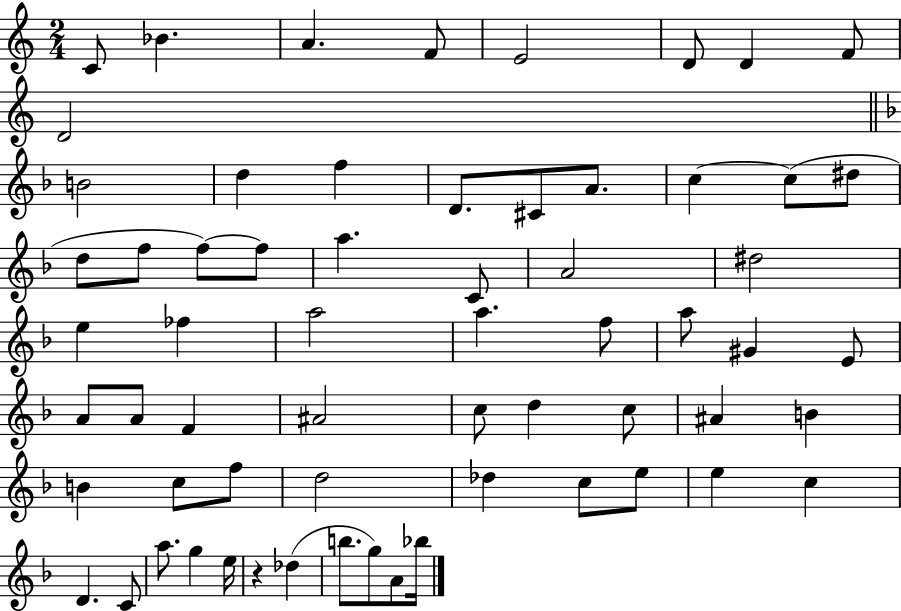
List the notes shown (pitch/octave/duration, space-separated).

C4/e Bb4/q. A4/q. F4/e E4/h D4/e D4/q F4/e D4/h B4/h D5/q F5/q D4/e. C#4/e A4/e. C5/q C5/e D#5/e D5/e F5/e F5/e F5/e A5/q. C4/e A4/h D#5/h E5/q Fb5/q A5/h A5/q. F5/e A5/e G#4/q E4/e A4/e A4/e F4/q A#4/h C5/e D5/q C5/e A#4/q B4/q B4/q C5/e F5/e D5/h Db5/q C5/e E5/e E5/q C5/q D4/q. C4/e A5/e. G5/q E5/s R/q Db5/q B5/e. G5/e A4/e Bb5/s